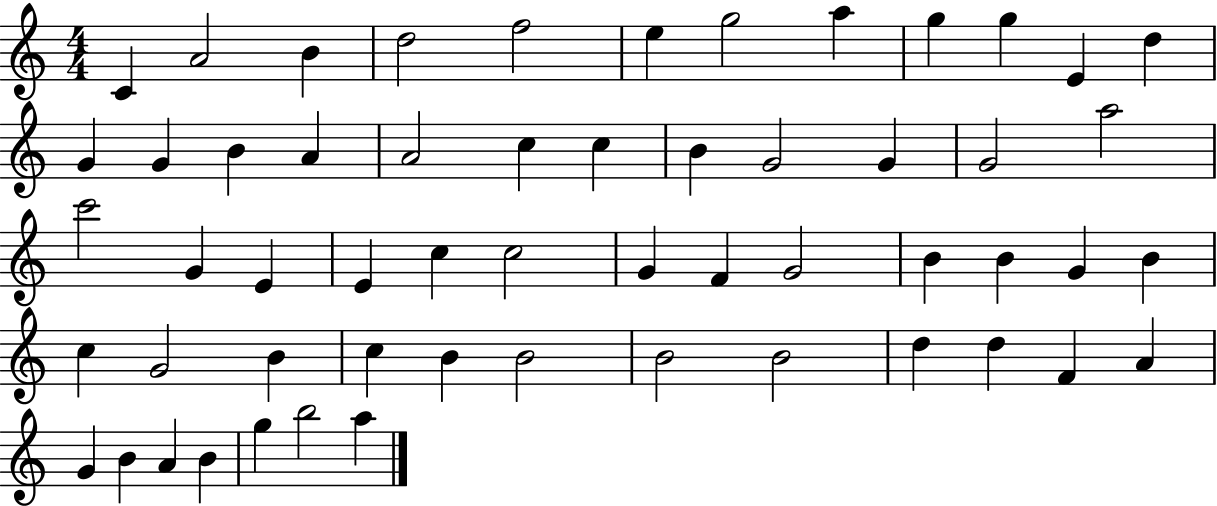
C4/q A4/h B4/q D5/h F5/h E5/q G5/h A5/q G5/q G5/q E4/q D5/q G4/q G4/q B4/q A4/q A4/h C5/q C5/q B4/q G4/h G4/q G4/h A5/h C6/h G4/q E4/q E4/q C5/q C5/h G4/q F4/q G4/h B4/q B4/q G4/q B4/q C5/q G4/h B4/q C5/q B4/q B4/h B4/h B4/h D5/q D5/q F4/q A4/q G4/q B4/q A4/q B4/q G5/q B5/h A5/q